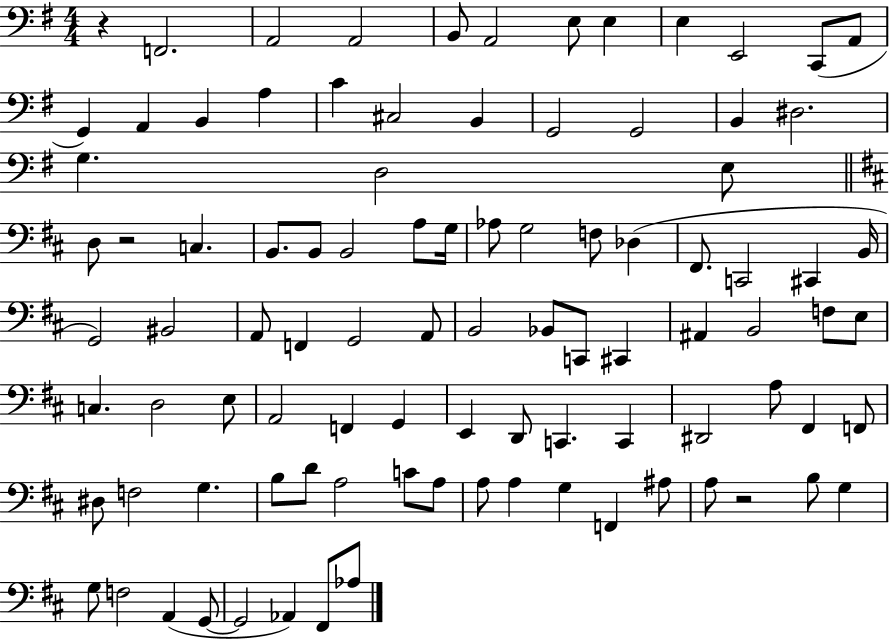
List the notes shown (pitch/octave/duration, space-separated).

R/q F2/h. A2/h A2/h B2/e A2/h E3/e E3/q E3/q E2/h C2/e A2/e G2/q A2/q B2/q A3/q C4/q C#3/h B2/q G2/h G2/h B2/q D#3/h. G3/q. D3/h E3/e D3/e R/h C3/q. B2/e. B2/e B2/h A3/e G3/s Ab3/e G3/h F3/e Db3/q F#2/e. C2/h C#2/q B2/s G2/h B#2/h A2/e F2/q G2/h A2/e B2/h Bb2/e C2/e C#2/q A#2/q B2/h F3/e E3/e C3/q. D3/h E3/e A2/h F2/q G2/q E2/q D2/e C2/q. C2/q D#2/h A3/e F#2/q F2/e D#3/e F3/h G3/q. B3/e D4/e A3/h C4/e A3/e A3/e A3/q G3/q F2/q A#3/e A3/e R/h B3/e G3/q G3/e F3/h A2/q G2/e G2/h Ab2/q F#2/e Ab3/e